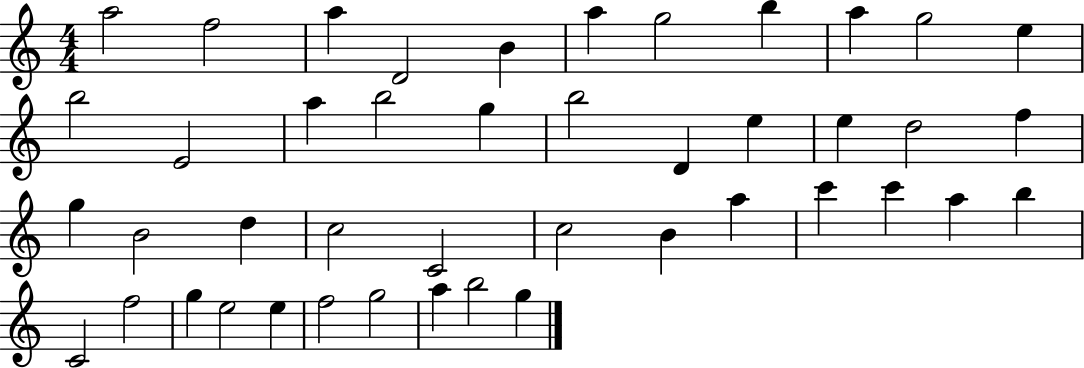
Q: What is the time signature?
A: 4/4